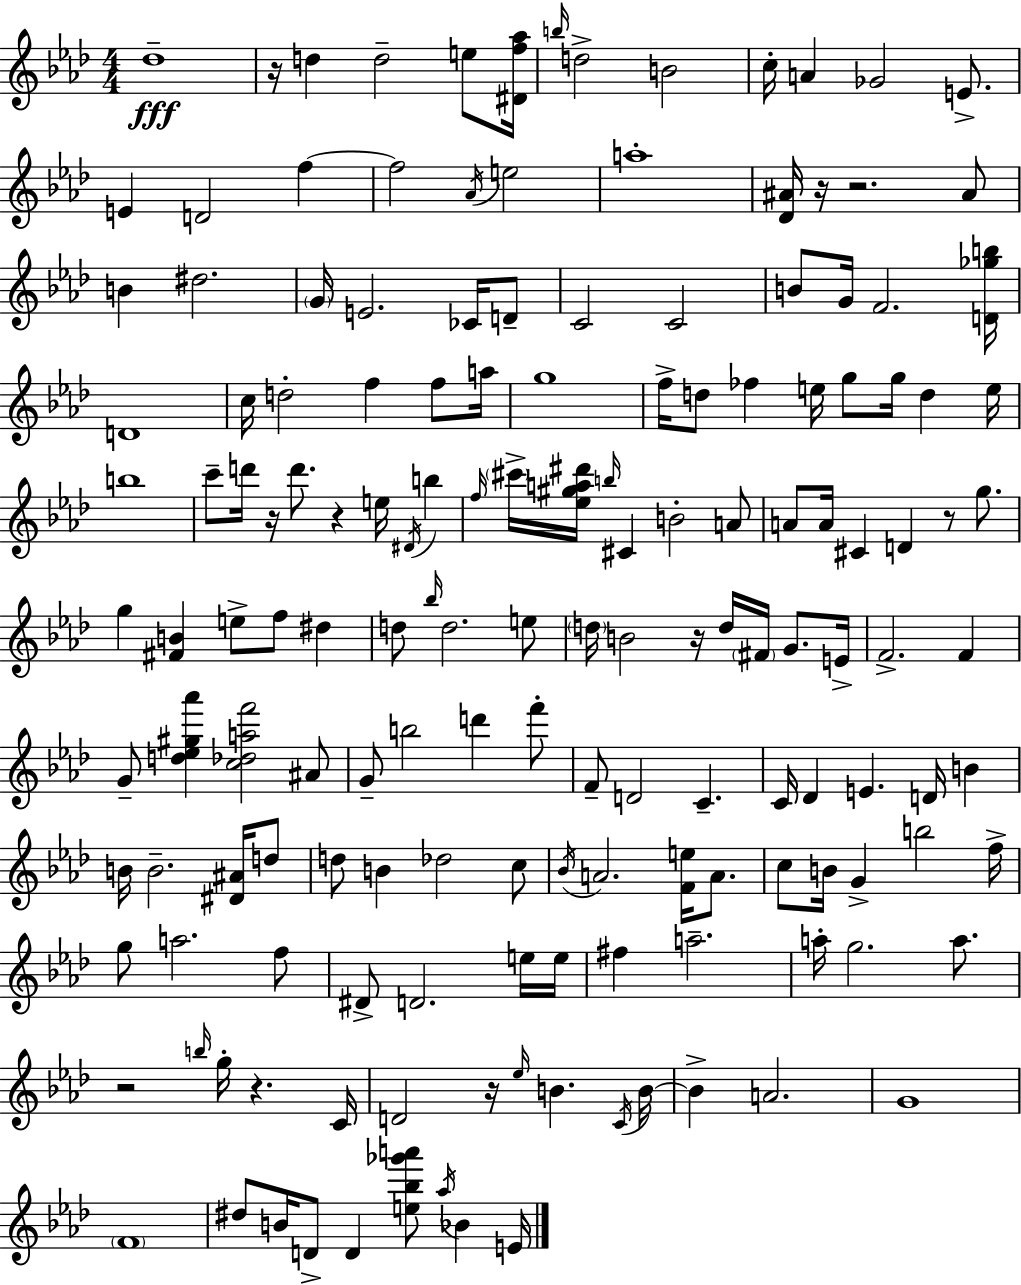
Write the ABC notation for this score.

X:1
T:
M:4/4
L:1/8
K:Ab
!fff!!tenuto!d8 | z/2 =d2 !tenuto!=d4 =e [^Dfa]/2 | {=b/2} !accent!=d4 =B4 | .c/2 =A2 _G4 !accent!=E3/2 |
=E2 =D4 f2- | f4 {/A/2} =e4 | .=a8 | [D^A]/2 z/2 z6 ^A |
=B2 ^d6 | G/2 =E6 _C/2 !tenuto!=D | C4 C4 | =B G/2 F6 [=D_g=b]/2 |
=D8 | c/2 .=d4 f2 f =a/2 | g8 | !accent!f/2 =d _f2 =e/2 g g/2 =d2 =e/2 |
=b8 | !tenuto!c' =d'/2 z/2 =d'3/2 z2 =e/2 {/^D/2} =b2 | {f/2} !accent!^c'/2 [e^g=a^d']/2 {=b/2} ^C2 .=B4 =A | =A =A/2 ^C2 =D2 z g3/2 |
g2 [^F=B]2 !accent!=e =f ^d2 | =d {b/2} =d6 =e | =d/2 =B4 z/2 =d/2 ^F/2 G3/2 !accent!=E/2 | !accent!F6 F2 |
!tenuto!G [=de^ga']2 [c_d=af']4 ^A | !tenuto!G =b4 =d'2 .f' | !tenuto!F =D4 !tenuto!C3 | C/2 D2 =E3 =D/2 =B2 |
=B/2 !tenuto!=B6 [^D^A]/2 =d | =d =B2 _d4 c | {/B/2} =A6 [F=e]/2 =A3/2 | c =B/2 !accent!G2 =b4 !accent!f/2 |
g =a6 f | !accent!^D =D6 =e/2 =e/2 | ^f2 !tenuto!=a6 | .=a/2 g6 =a3/2 |
z4 {=b/2} .g/2 z3 C/2 | =D4 z/2 {e/2} =B3 {/C/2} =B/2- | !accent!=B2 =A6 | G8 |
F8 | ^d =B/2 !accent!=D =D2 [=e_b_g'=a'] {/_a/2} _B2 =E/2 |]